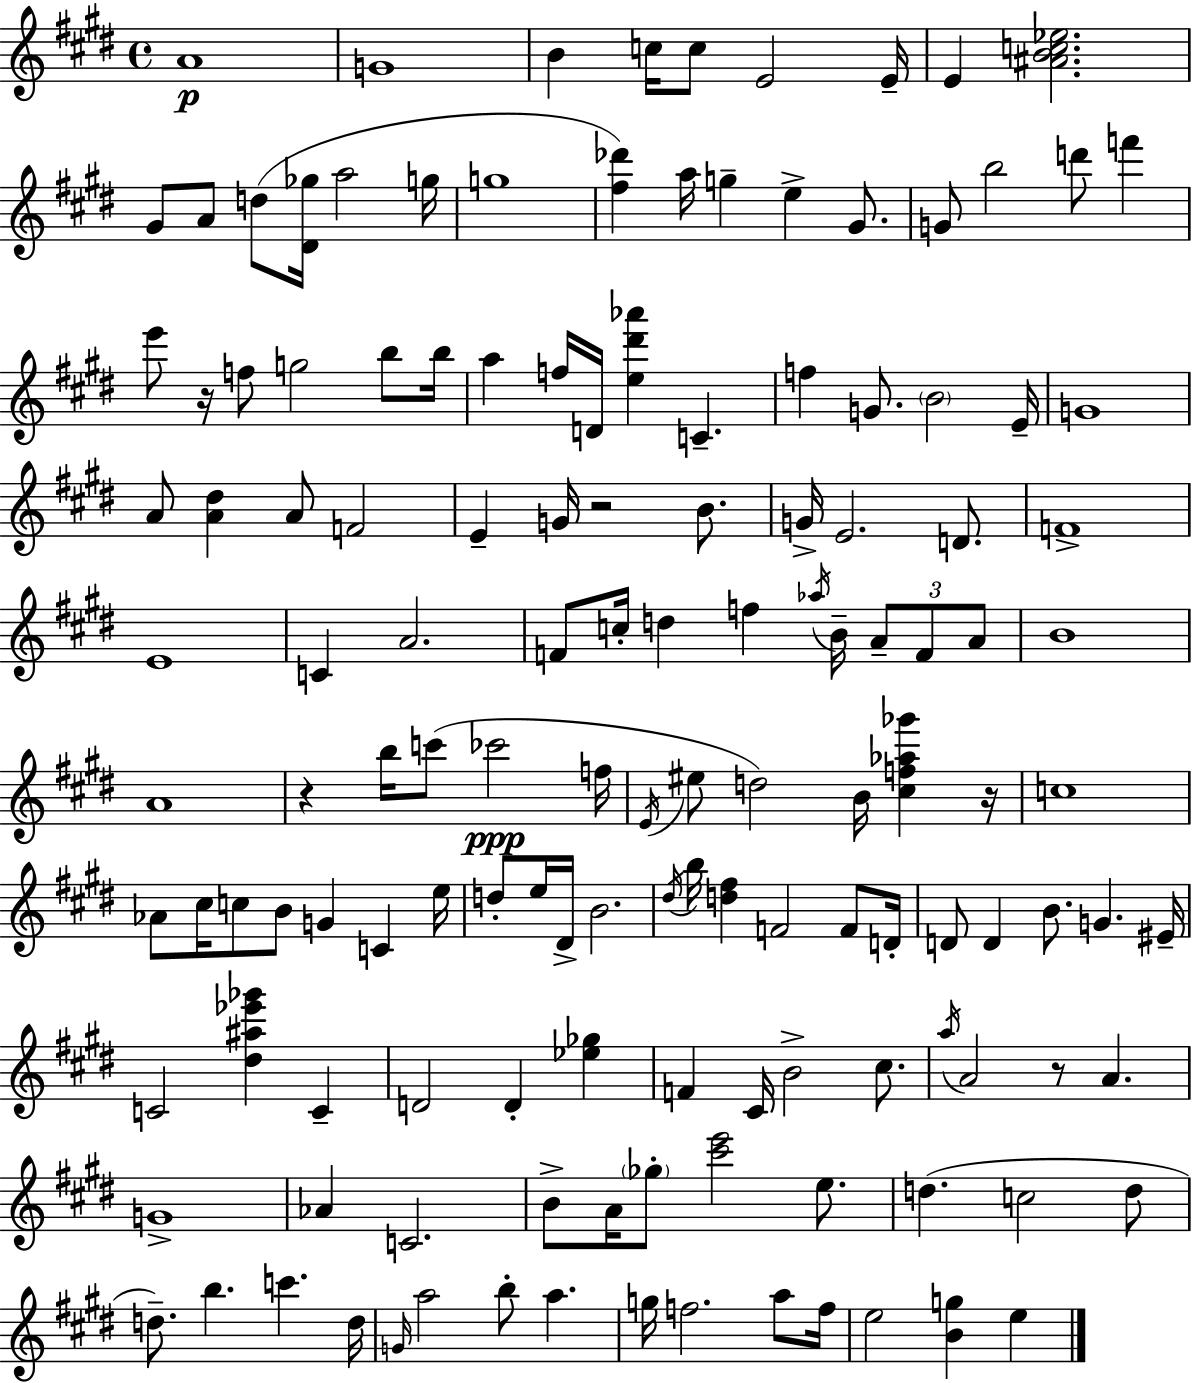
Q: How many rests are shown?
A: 5